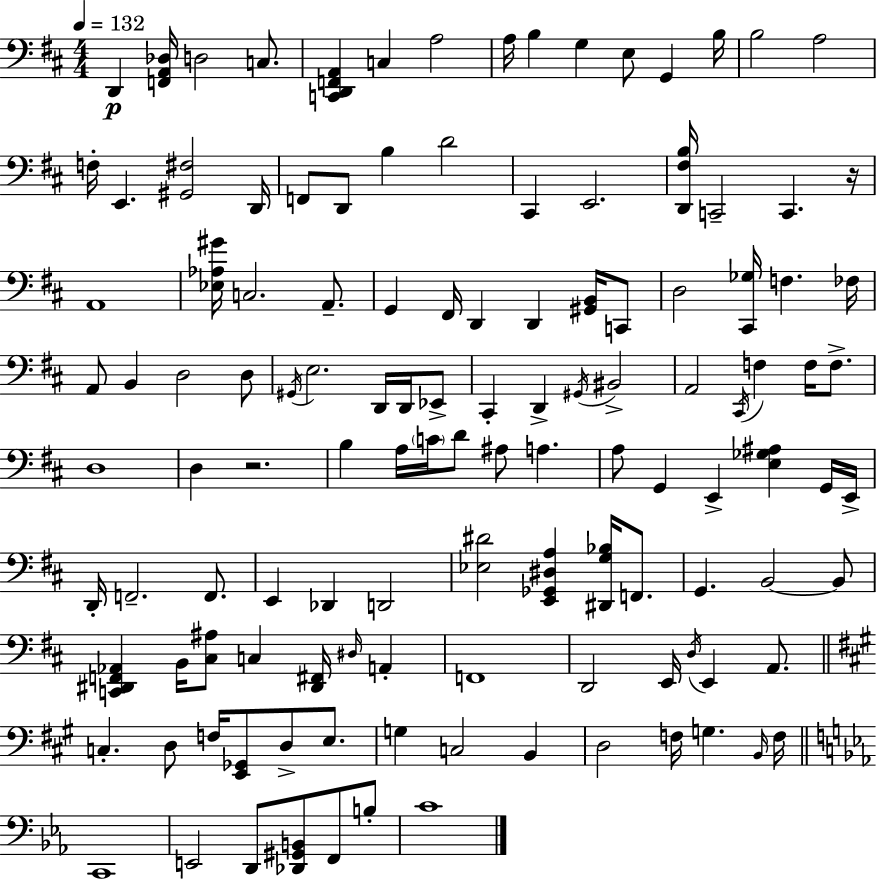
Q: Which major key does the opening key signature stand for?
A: D major